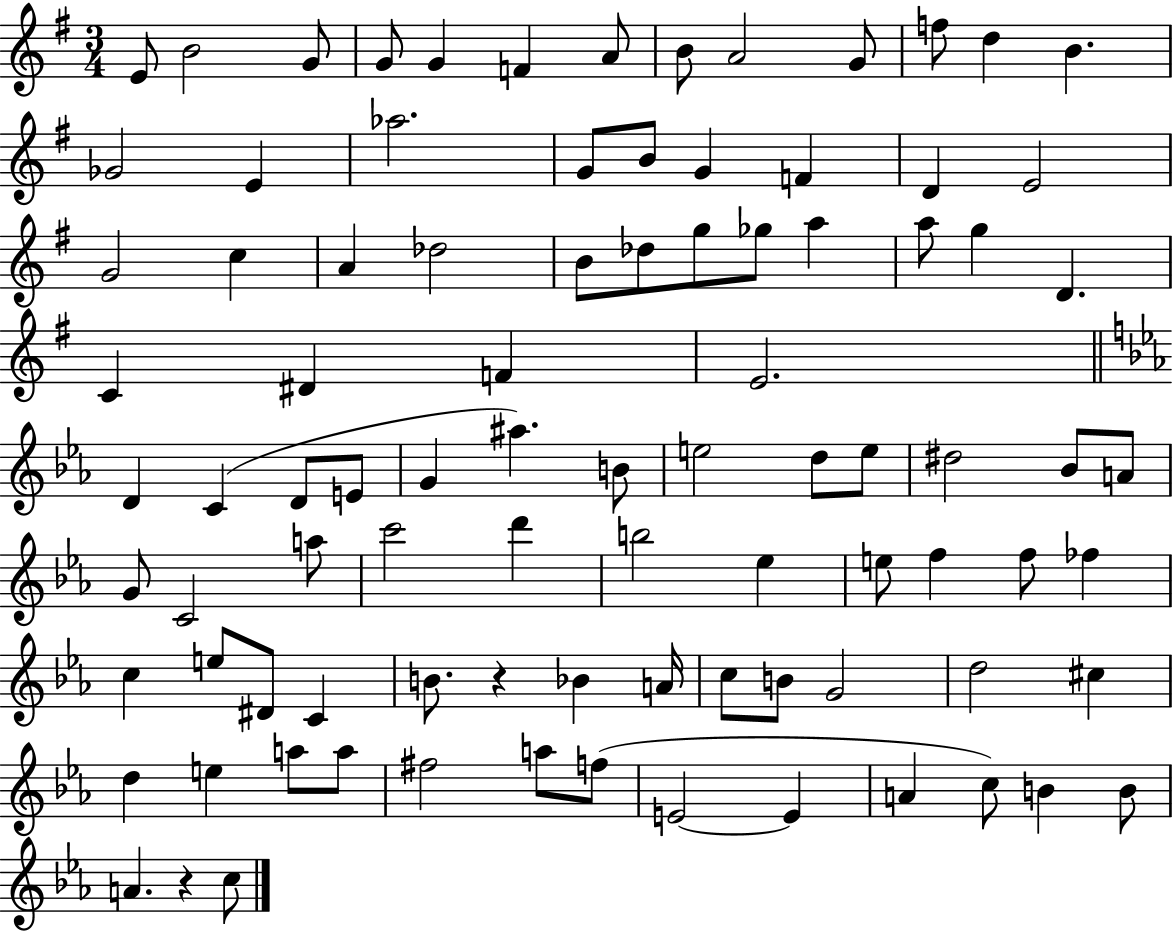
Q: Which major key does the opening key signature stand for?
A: G major